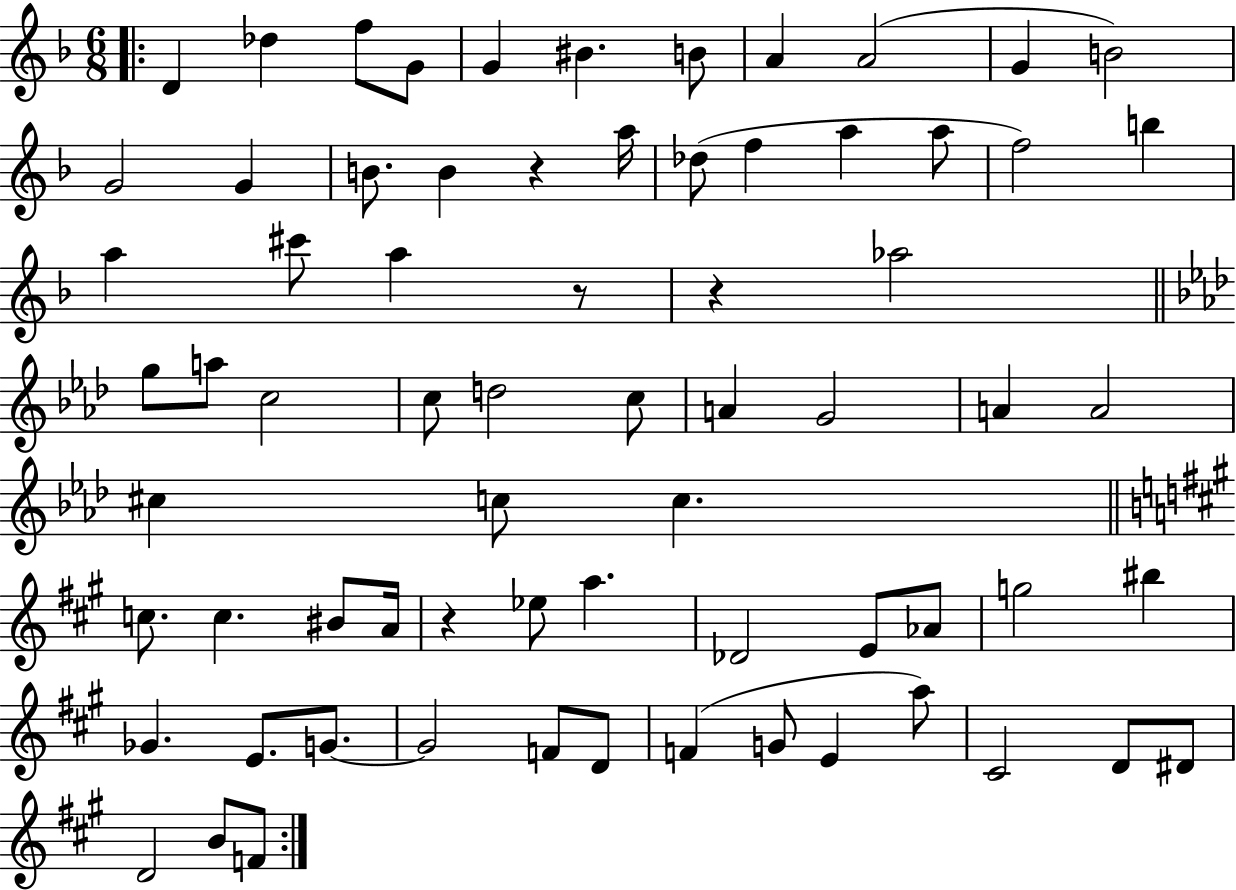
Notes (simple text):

D4/q Db5/q F5/e G4/e G4/q B#4/q. B4/e A4/q A4/h G4/q B4/h G4/h G4/q B4/e. B4/q R/q A5/s Db5/e F5/q A5/q A5/e F5/h B5/q A5/q C#6/e A5/q R/e R/q Ab5/h G5/e A5/e C5/h C5/e D5/h C5/e A4/q G4/h A4/q A4/h C#5/q C5/e C5/q. C5/e. C5/q. B#4/e A4/s R/q Eb5/e A5/q. Db4/h E4/e Ab4/e G5/h B#5/q Gb4/q. E4/e. G4/e. G4/h F4/e D4/e F4/q G4/e E4/q A5/e C#4/h D4/e D#4/e D4/h B4/e F4/e